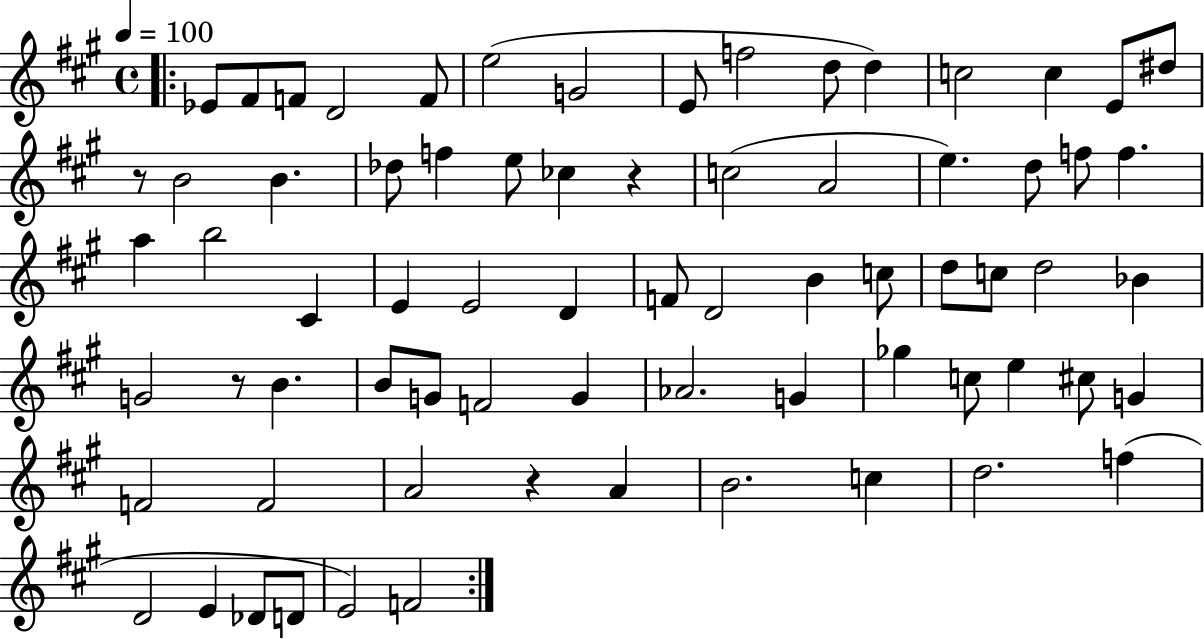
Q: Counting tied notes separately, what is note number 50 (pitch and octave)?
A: Gb5